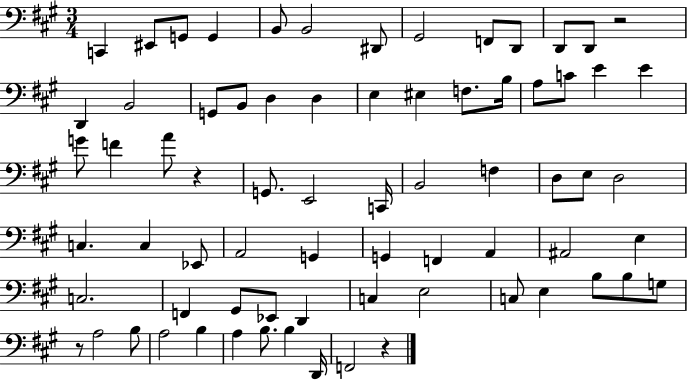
X:1
T:
M:3/4
L:1/8
K:A clef=bass
=C,,2 ^E,, =G,, =G,,2 | B,, B,,4 ^D,, | G,,4 =F,, D,, | D,, D,, z4 |
D,,2 B,,4 | =G,, B,, D,2 D,2 | E,2 ^E,2 =F,3/2 B,/2 | A, =C E2 E2 |
=G =F2 A z2 | =G,,3/2 E,,4 =C,,/2 | B,,4 =F,2 | D, E, D,4 |
=C,3 =C,2 _E,, | A,,4 =G,,2 | =G,,2 =F,,2 A,,2 | ^A,,4 E,2 |
=C,6 | =F,,2 G,, _E,, D,,2 | =C,2 E,4 | =C, E,2 B, B, =G, |
z A,4 B, | A,4 B,2 | A,2 B,3/2 B,2 D,,/2 | =F,,4 z2 |]